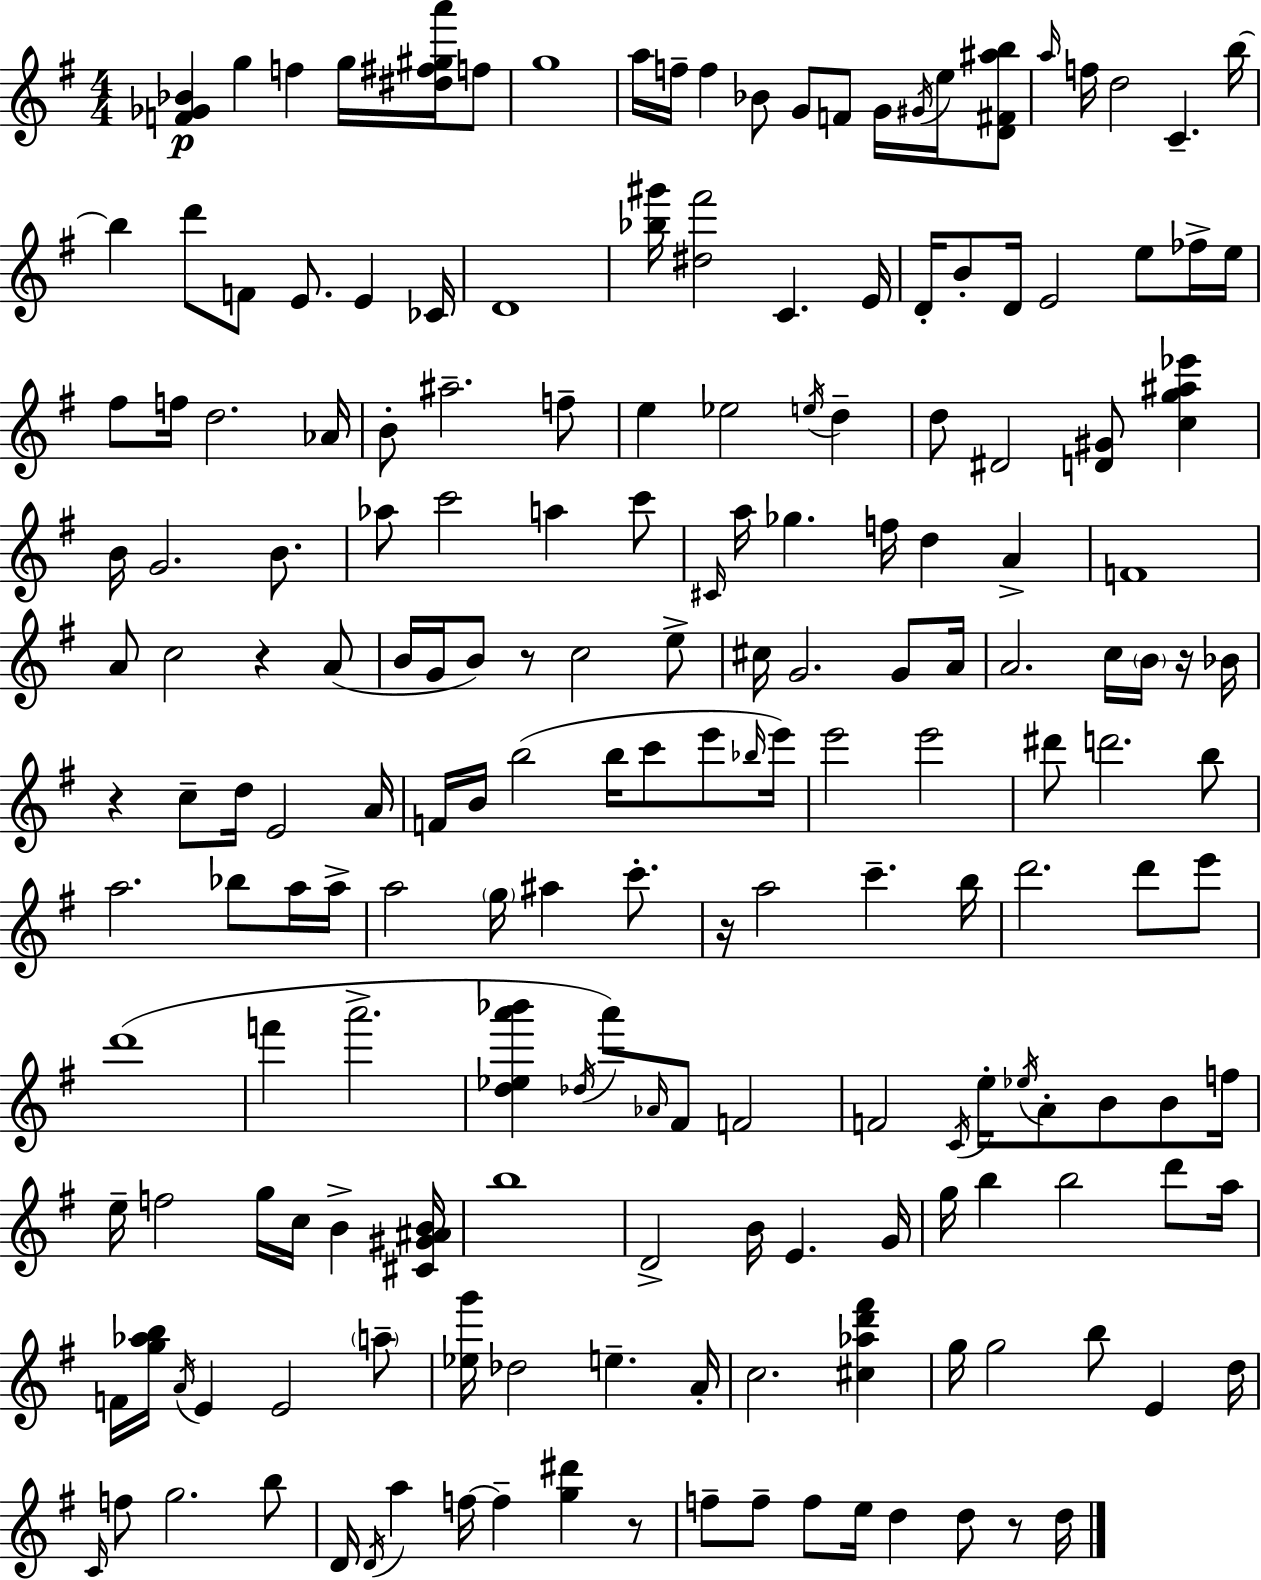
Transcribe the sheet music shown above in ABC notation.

X:1
T:
M:4/4
L:1/8
K:Em
!p![=F_G_B]2 =g2 =f2 =g/2 [^d^f^ga']/2 =f | g8 | a/2 !tenuto!=f/2 =f2 _B G =F G/2 {/^G/2} e/2 [D^F^a=b] | {a/2} =f/2 d4 !tenuto!C3 b/2- |
b2 d' =F E3/2 E2 _C/2 | D8 | [_b^g']/2 [^df']4 C3 E/2 | .D/2 .B D/2 E4 e !accent!_f/2 e/2 |
f =f/2 d6 _A/2 | .B !tenuto!^a6 !tenuto!=f | e2 _e4 {/=e/2} !tenuto!d2 | d ^D4 [=D^G] [c=g^a_e']2 |
B/2 G6 B3/2 | _a c'4 =a2 c' | {^C/2} a/2 _g3 =f/2 d2 !accent!A2 | =F8 |
A c4 z2 (A | B/2 G/2 B) z c4 !accent!e | ^c/2 G6 G A/2 | A6 c/2 B/2 z/2 _B/2 |
z2 !tenuto!c d/2 E4 A/2 | =F/2 B/2 (b4 b/2 c' e' {_b/2} e'/2) | e'4 e'4 | ^d' =d'6 b |
a6 _b a/2 !accent!a/2 | a4 g/2 ^a2 .c'3/2 | z/2 a4 !tenuto!c'3 b/2 | d'6 d' e' |
(d'8 | =f'2 !accent!a'6 | [d_ea'_b']2 {/_d/2} a') {_A/2} F =F4 | =F4 {/C/2} .e/2 {/_e/2} .A B B =f/2 |
!tenuto!e/2 =f4 g/2 c/2 !accent!B2 [^C^G^AB]/2 | b8 | !accent!D4 B/2 E3 G/2 | g/2 b2 b4 d' a/2 |
=F/2 [g_ab]/2 {/=A/2} E2 E4 !tenuto!=a | [_eg']/2 _d4 !tenuto!=e3 .A/2 | c6 [^c_ad'f']2 | g/2 g4 b E2 d/2 |
{C/2} =f g6 b | D/2 {/D/2} a2 =f/2- !tenuto!=f2 [g^d']2 z | !tenuto!=f !tenuto!=f =f e/2 d2 d z d/2 |]